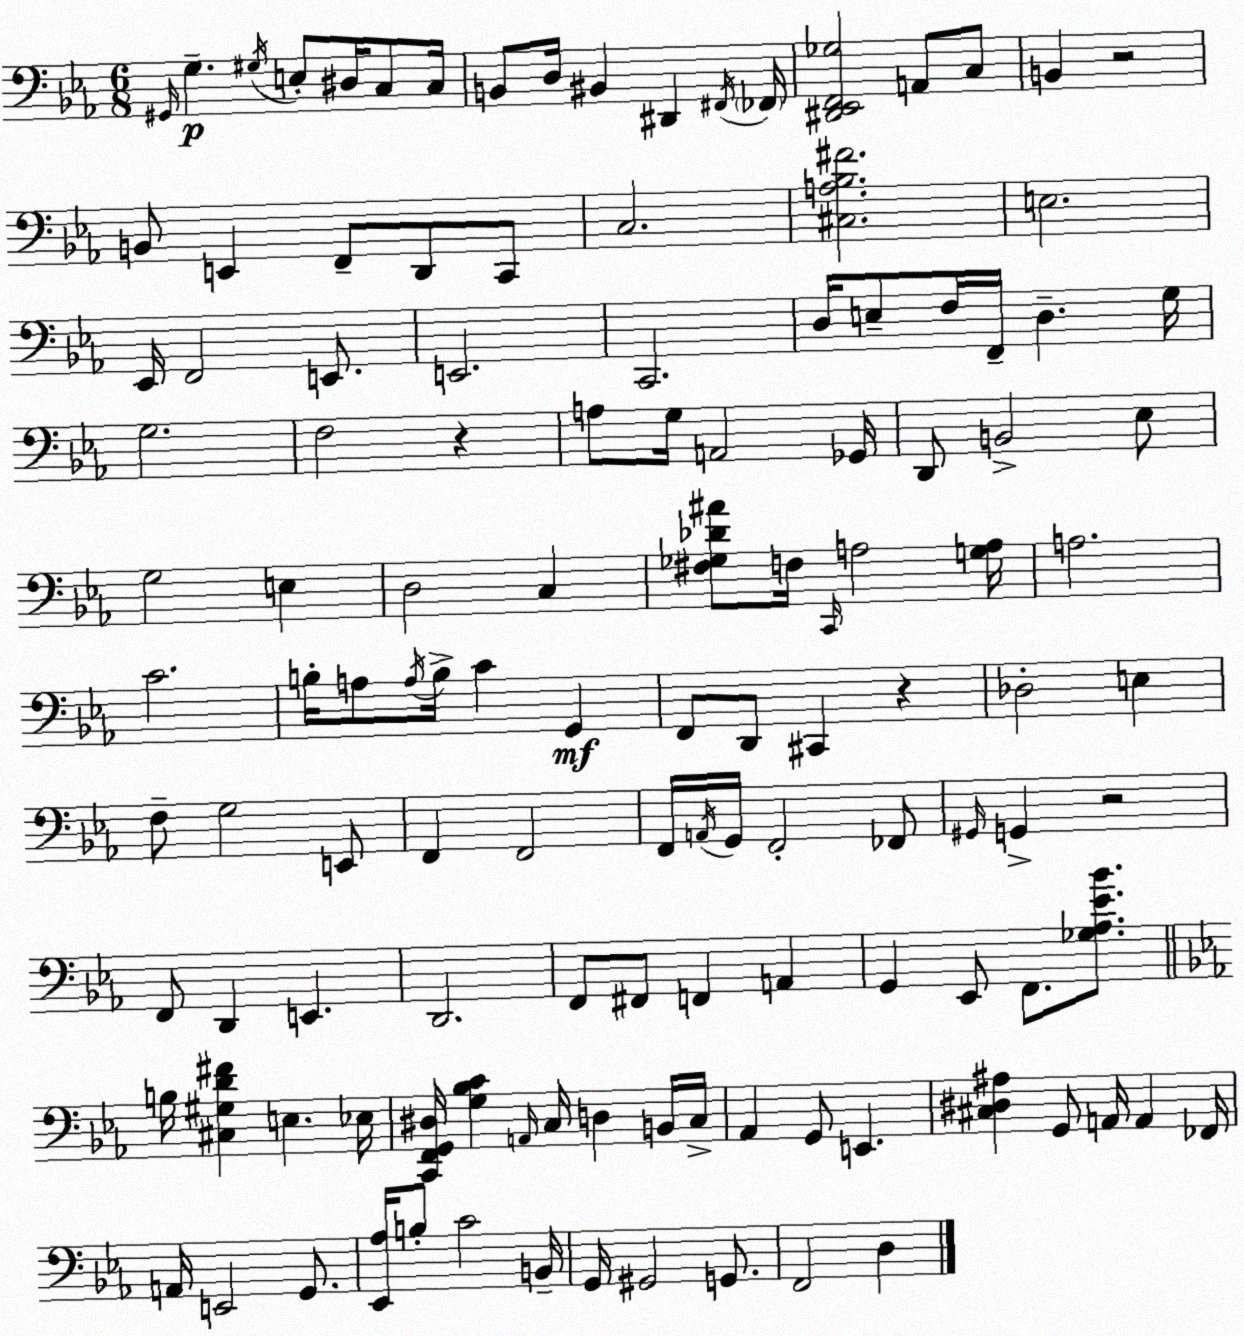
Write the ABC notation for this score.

X:1
T:
M:6/8
L:1/8
K:Cm clef=bass
{^G,,/2} !p!!tenuto!=G,3 {/^G,/2} .=E, ^D,/2 C, C,/2 | =B,, D,/2 ^B,,2 ^D,,2 {/^F,,/2} _F,,/2 | [^D,,E,,F,,_G,]4 =A,, C, | =B,,2 z4 |
=B,, =E,,2 !tenuto!F,, D,, C,, | C,6 | [^C,=A,B,^F]6 | =E,6 |
E,,/2 F,,4 =E,,3/2 | =E,,6 | C,,6 | D,/2 !tenuto!=E, F,/2 !tenuto!F,,/2 !tenuto!D,3 G,/2 |
G,6 | F,4 z2 | =A, G,/2 =A,,4 _G,,/2 | D,, !accent!=B,,4 E, |
G,4 =E,2 | D,4 C,2 | [^F,_G,_D^A] =F,/2 {C,,/2} =A,4 [=G,=A,]/2 | =A,6 |
C6 | .=B,/2 =A, {/=A,/2} !accent!=B,/2 C2 !mf!G,,2 | F,, D,, ^C,,2 z2 | ._D,4 =E,2 |
!tenuto!F, G,4 =E,, | F,,2 F,,4 | F,,/2 {/=A,,/2} G,,/2 .F,,4 _F,, | {^G,,/2} !accent!=G,,2 z4 |
F,, D,,2 =E,,3 | D,,6 | F,, ^F,, =F,,2 =A,,2 | G,,2 E,, F,,3/2 [_G,A,EB]3/2 ||
K:Cm clef=bass
=B,/2 [^C,^G,D^F]2 =E,3 _E,/2 | [C,,F,,G,,^D,]/2 [G,B,C]2 {=A,,/2} C,/2 =D,2 =B,,/2 !accent!C,/2 | A,,2 G,, =E,,3 | [^C,^D,^A,]2 G,, =A,,/2 =A,,2 _F,,/2 |
=A,,/2 =E,,4 G,,3/2 | [E,,A,]/2 .=B, C4 !tenuto!=B,,/2 | G,,/2 ^G,,4 =G,,3/2 | F,,4 D,2 |]